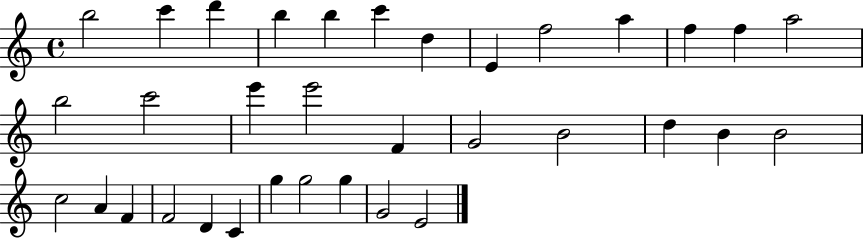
X:1
T:
M:C
L:1/8
K:C
b4 c'2 d'2 | b2 b2 c'2 d2 | E2 f4 a2 | f2 f2 a4 |
b4 c'4 | e'2 e'4 F2 | G4 B4 | d2 B2 B4 |
c4 A2 F2 | F4 D2 C2 | g2 g4 g2 | G4 E4 |]